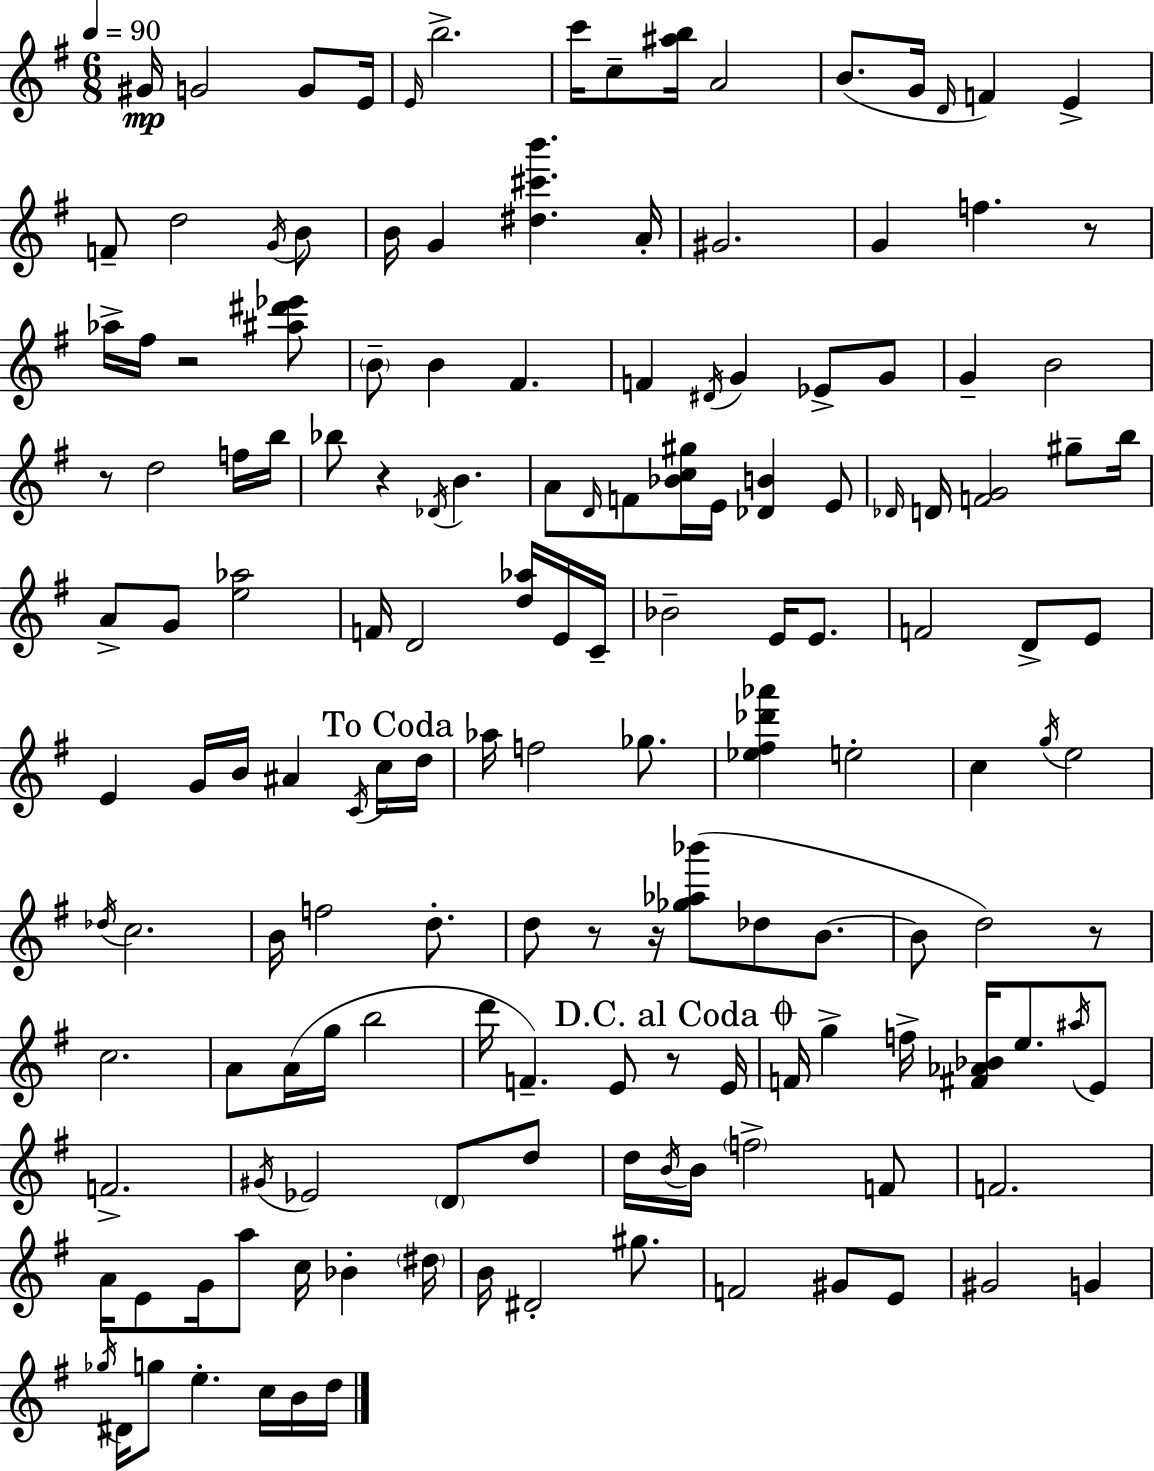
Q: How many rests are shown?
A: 8